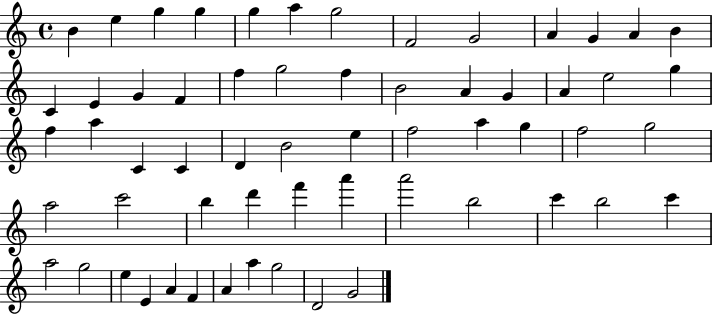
{
  \clef treble
  \time 4/4
  \defaultTimeSignature
  \key c \major
  b'4 e''4 g''4 g''4 | g''4 a''4 g''2 | f'2 g'2 | a'4 g'4 a'4 b'4 | \break c'4 e'4 g'4 f'4 | f''4 g''2 f''4 | b'2 a'4 g'4 | a'4 e''2 g''4 | \break f''4 a''4 c'4 c'4 | d'4 b'2 e''4 | f''2 a''4 g''4 | f''2 g''2 | \break a''2 c'''2 | b''4 d'''4 f'''4 a'''4 | a'''2 b''2 | c'''4 b''2 c'''4 | \break a''2 g''2 | e''4 e'4 a'4 f'4 | a'4 a''4 g''2 | d'2 g'2 | \break \bar "|."
}